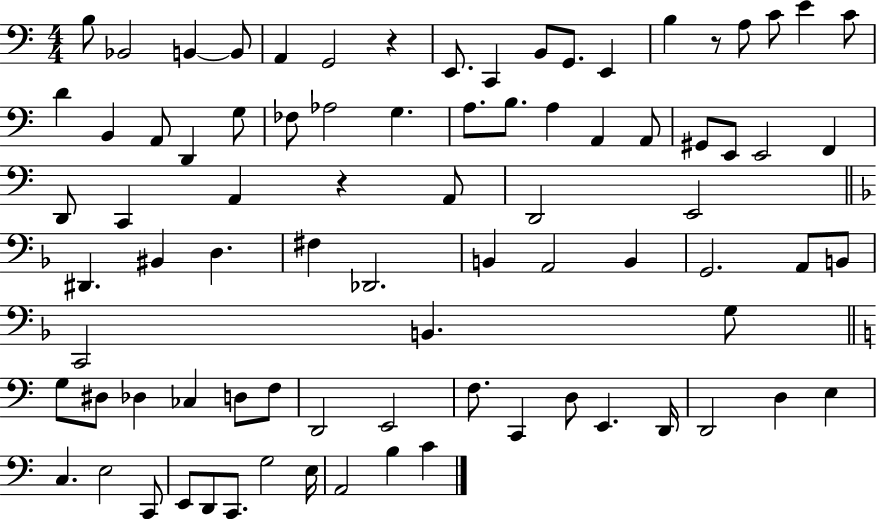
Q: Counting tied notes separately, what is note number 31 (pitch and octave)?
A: E2